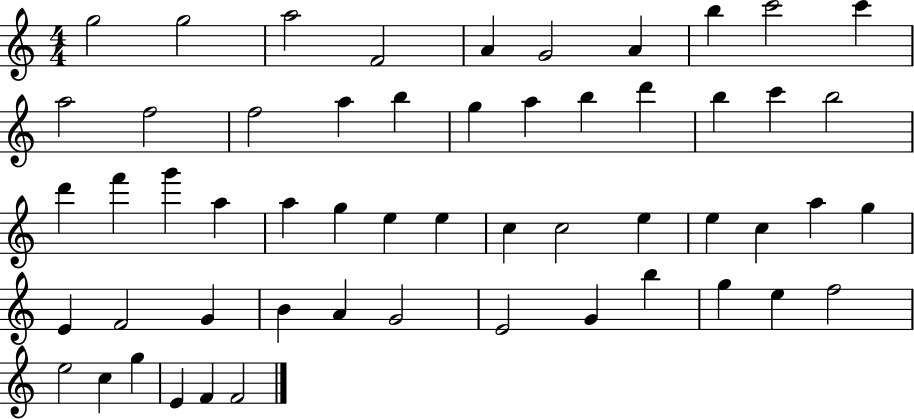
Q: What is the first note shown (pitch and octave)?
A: G5